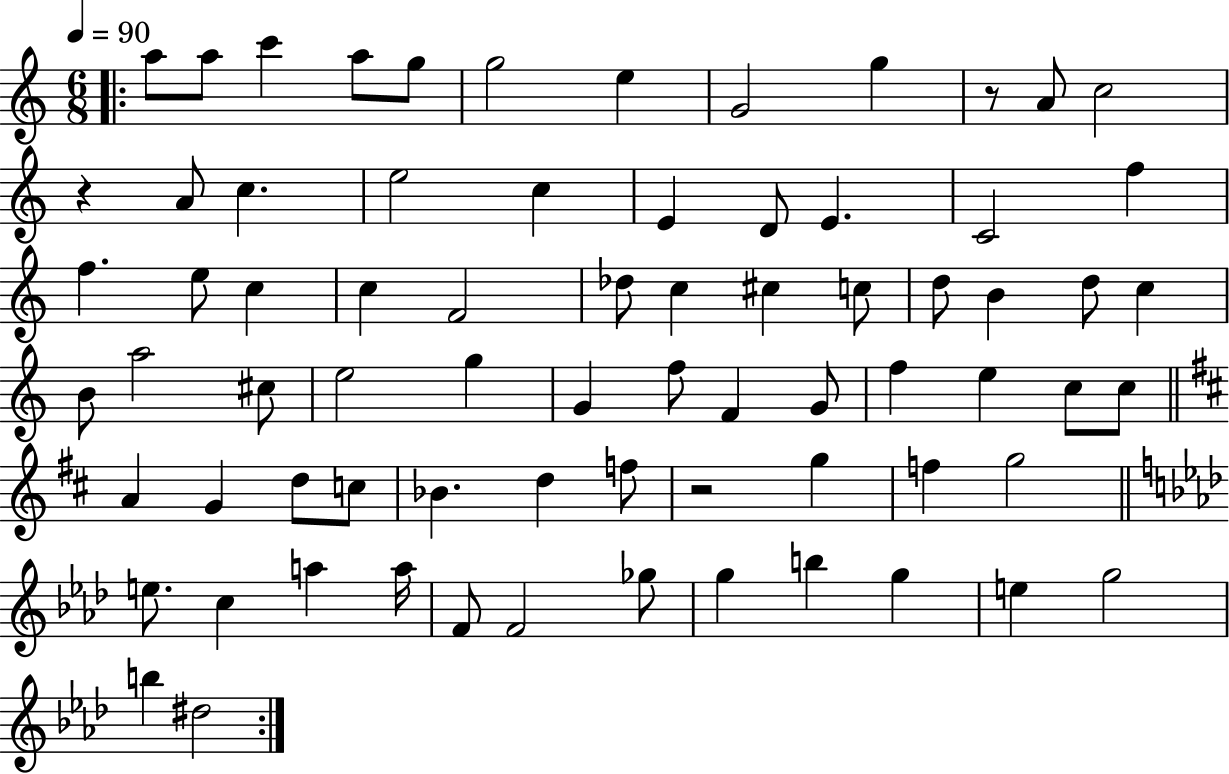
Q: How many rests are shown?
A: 3